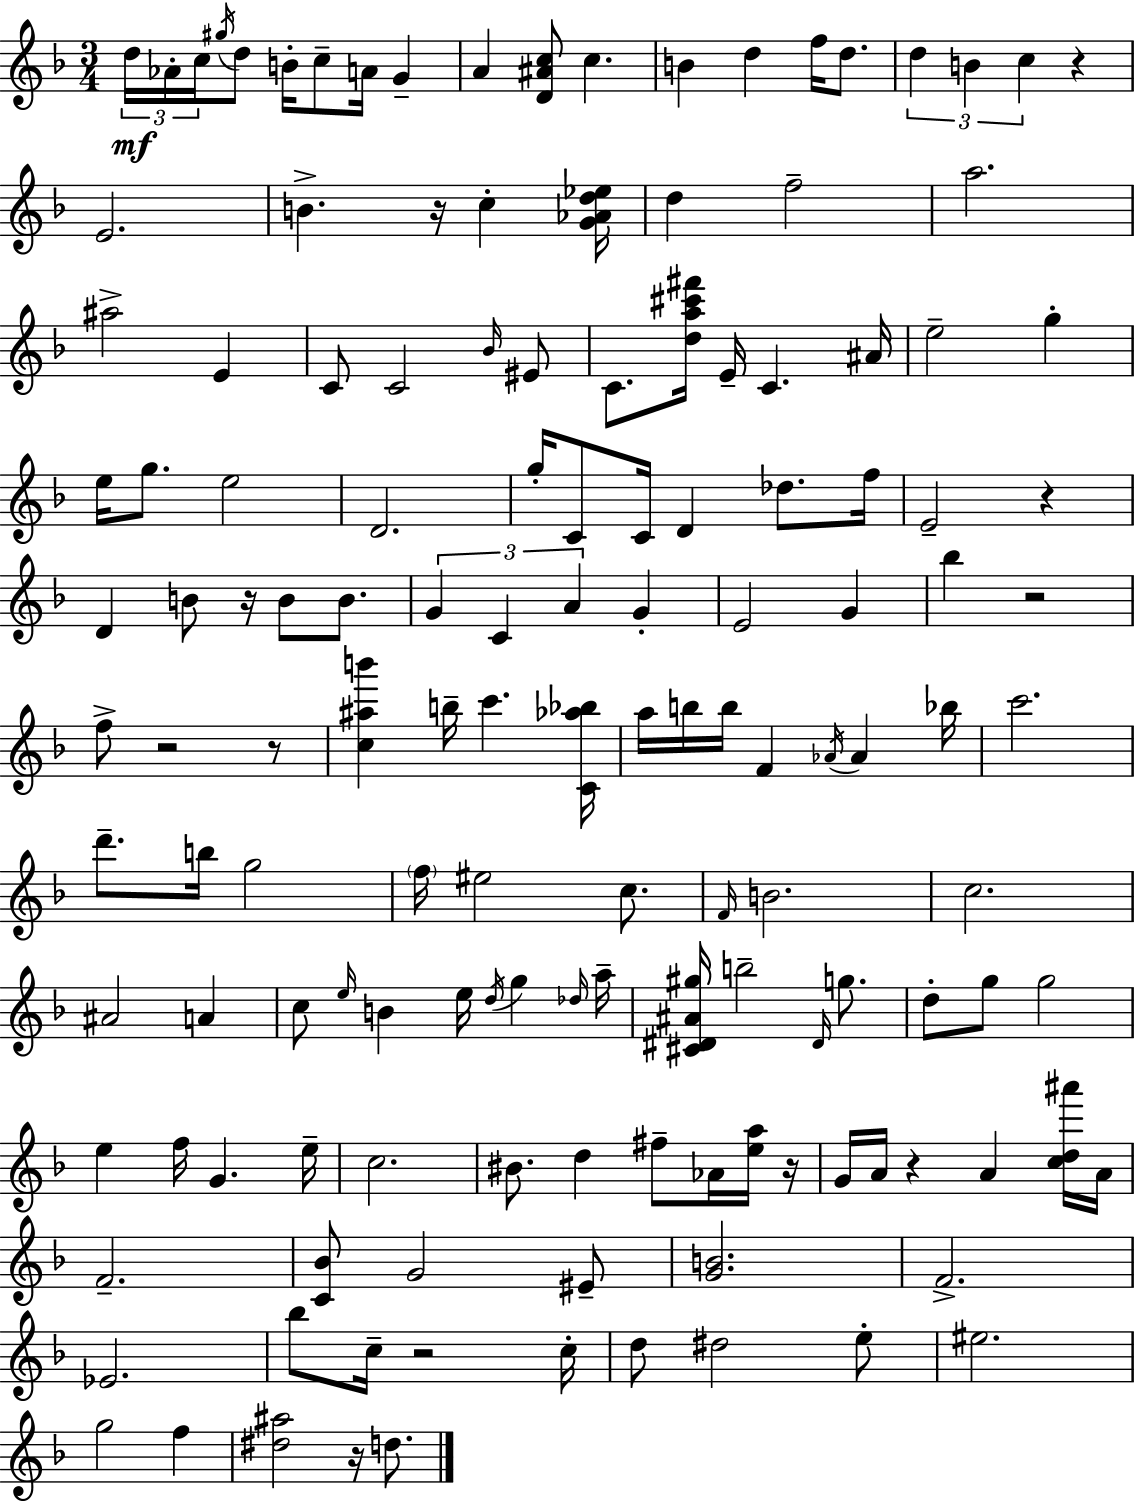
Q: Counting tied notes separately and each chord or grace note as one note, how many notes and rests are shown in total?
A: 144